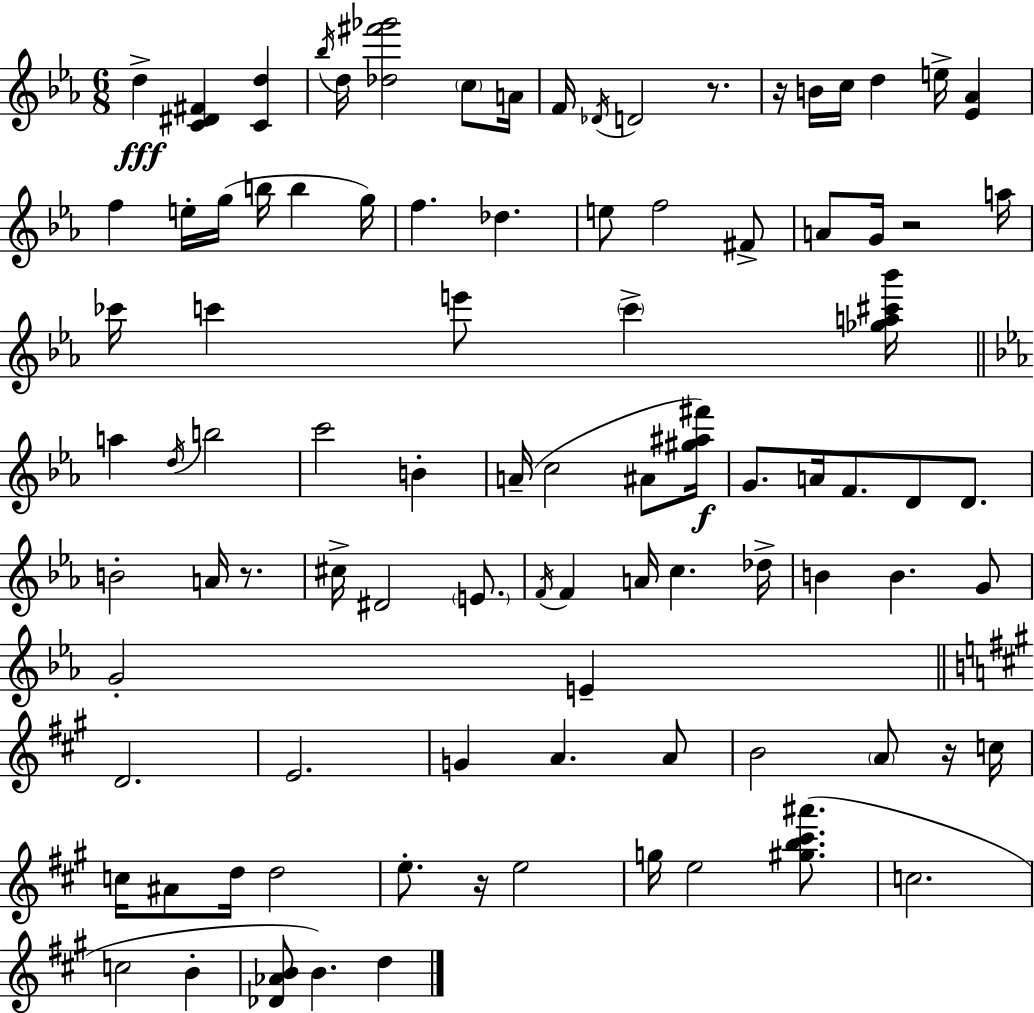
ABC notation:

X:1
T:
M:6/8
L:1/8
K:Cm
!fff!!accent!d2 [C^D^F]2 [C=d]2 | {/b/2} d/2 [_d^f'_g']4 c =A/2 | F/2 {/_D/2} =D4 z3/2 | z/2 =B/2 c/2 d2 !accent!=e/2 [_EA]2 |
f2 .=e/2 (g/2 =b/2 =b2 g/2) | f3 _d3 | =e f4 !accent!^F | =A G/2 z4 =a/2 |
_c'/2 =c'2 =e' !accent!=c'2 [_g=a^c'b']/2 ||
K:Cm
=a2 {/d/2} =b4 | c'4 .=B2 | (!tenuto!=A/2 c4 ^A !f![^g^a^f']/2) | G3/2 =A/2 F3/2 D D3/2 |
.=B4 =A/2 z3/2 | !accent!^c/2 ^D4 =E3/2 | {/F/2} F2 =A/2 c3 !accent!_d/2 | =B2 =B3 G |
.G4 !tenuto!=E2 ||
K:A
D6 | E6 | =G2 A3 A | B4 A z/2 =c/2 |
=c/2 ^A d/2 d4 | .e3/2 z/2 e4 | =g/2 e4 ([^gbc'^a']3/2 | =c6 |
=c4 .B2 | [_D_AB] B3) =d2 |]